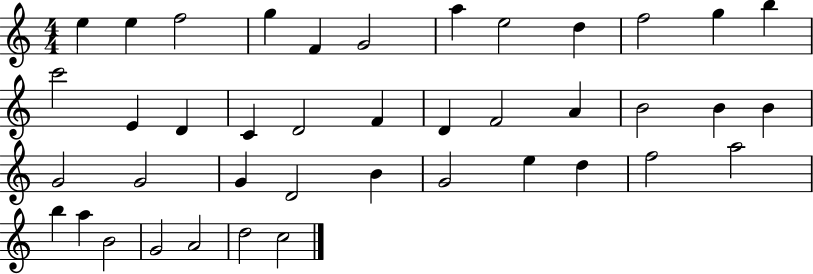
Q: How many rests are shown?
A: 0